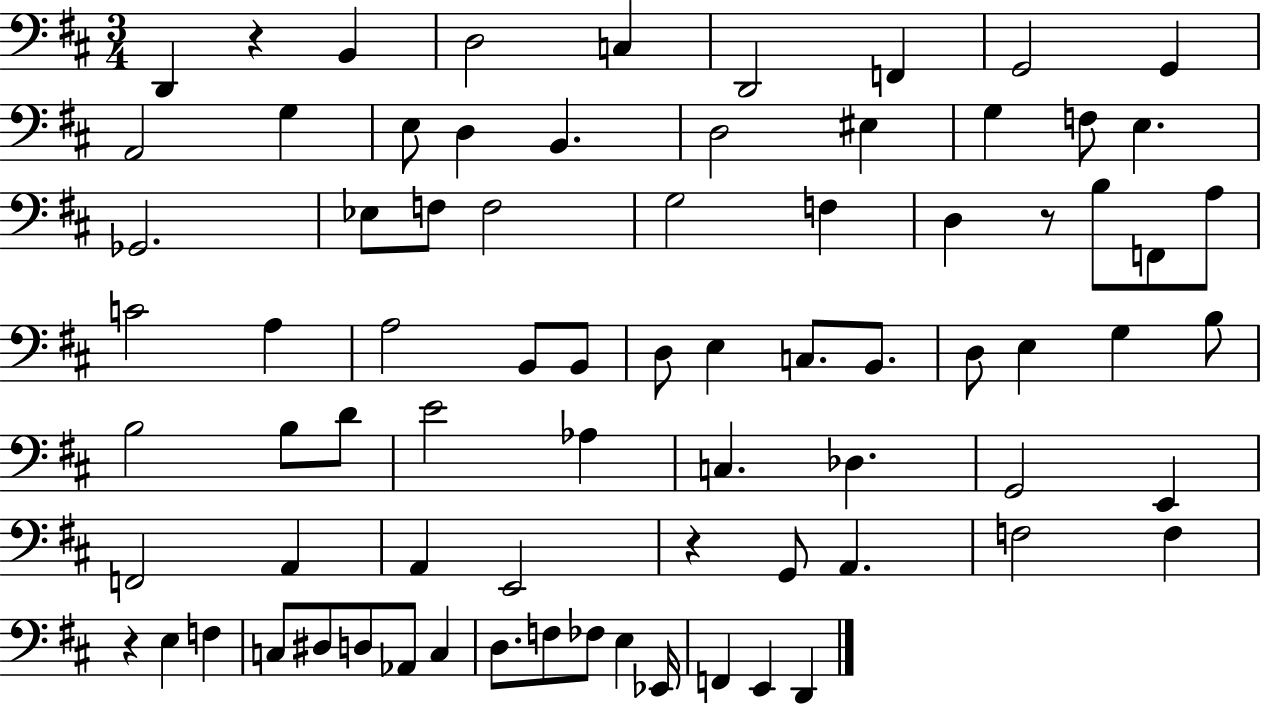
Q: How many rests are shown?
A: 4